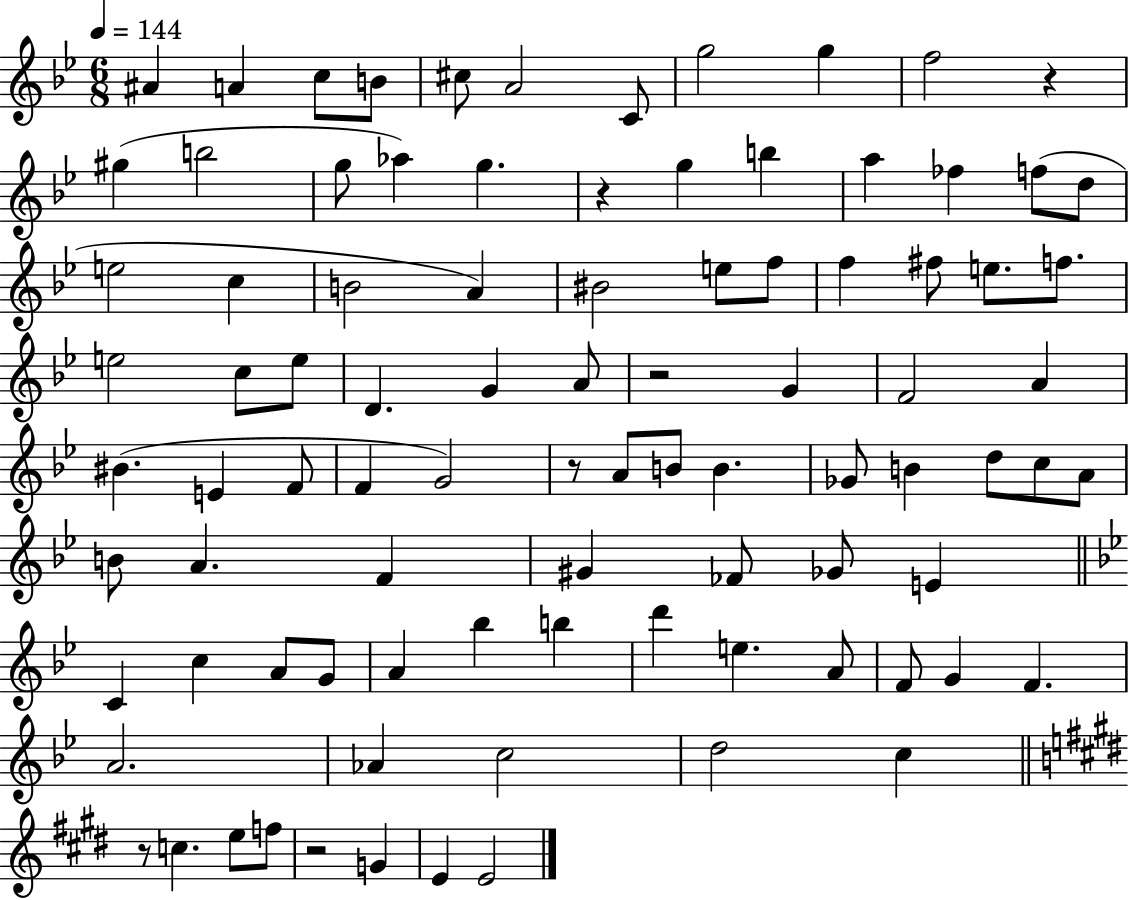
{
  \clef treble
  \numericTimeSignature
  \time 6/8
  \key bes \major
  \tempo 4 = 144
  ais'4 a'4 c''8 b'8 | cis''8 a'2 c'8 | g''2 g''4 | f''2 r4 | \break gis''4( b''2 | g''8 aes''4) g''4. | r4 g''4 b''4 | a''4 fes''4 f''8( d''8 | \break e''2 c''4 | b'2 a'4) | bis'2 e''8 f''8 | f''4 fis''8 e''8. f''8. | \break e''2 c''8 e''8 | d'4. g'4 a'8 | r2 g'4 | f'2 a'4 | \break bis'4.( e'4 f'8 | f'4 g'2) | r8 a'8 b'8 b'4. | ges'8 b'4 d''8 c''8 a'8 | \break b'8 a'4. f'4 | gis'4 fes'8 ges'8 e'4 | \bar "||" \break \key bes \major c'4 c''4 a'8 g'8 | a'4 bes''4 b''4 | d'''4 e''4. a'8 | f'8 g'4 f'4. | \break a'2. | aes'4 c''2 | d''2 c''4 | \bar "||" \break \key e \major r8 c''4. e''8 f''8 | r2 g'4 | e'4 e'2 | \bar "|."
}